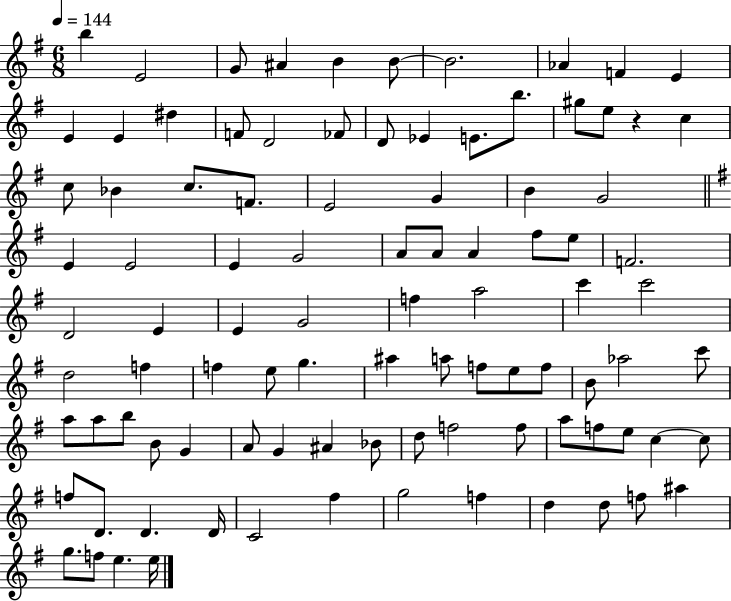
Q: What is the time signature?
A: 6/8